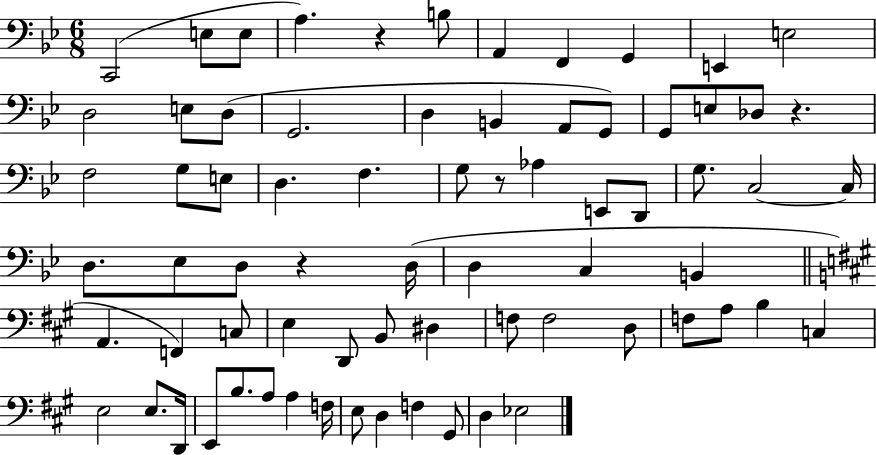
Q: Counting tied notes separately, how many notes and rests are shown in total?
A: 72